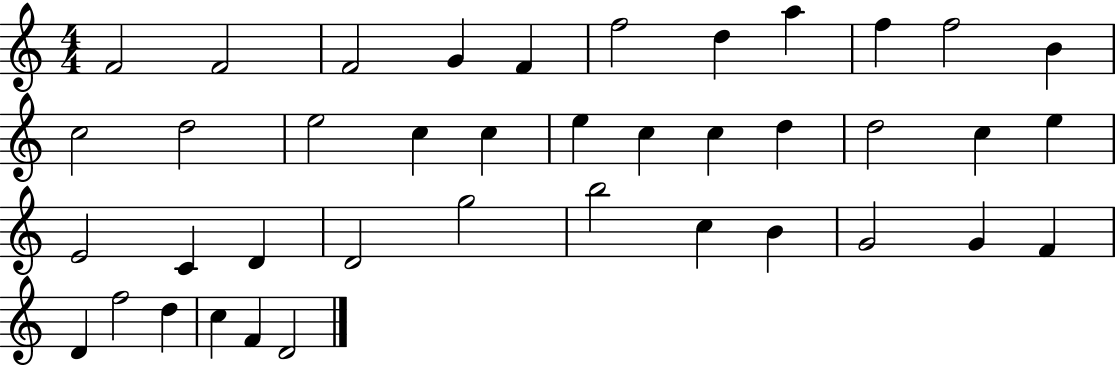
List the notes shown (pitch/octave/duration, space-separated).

F4/h F4/h F4/h G4/q F4/q F5/h D5/q A5/q F5/q F5/h B4/q C5/h D5/h E5/h C5/q C5/q E5/q C5/q C5/q D5/q D5/h C5/q E5/q E4/h C4/q D4/q D4/h G5/h B5/h C5/q B4/q G4/h G4/q F4/q D4/q F5/h D5/q C5/q F4/q D4/h